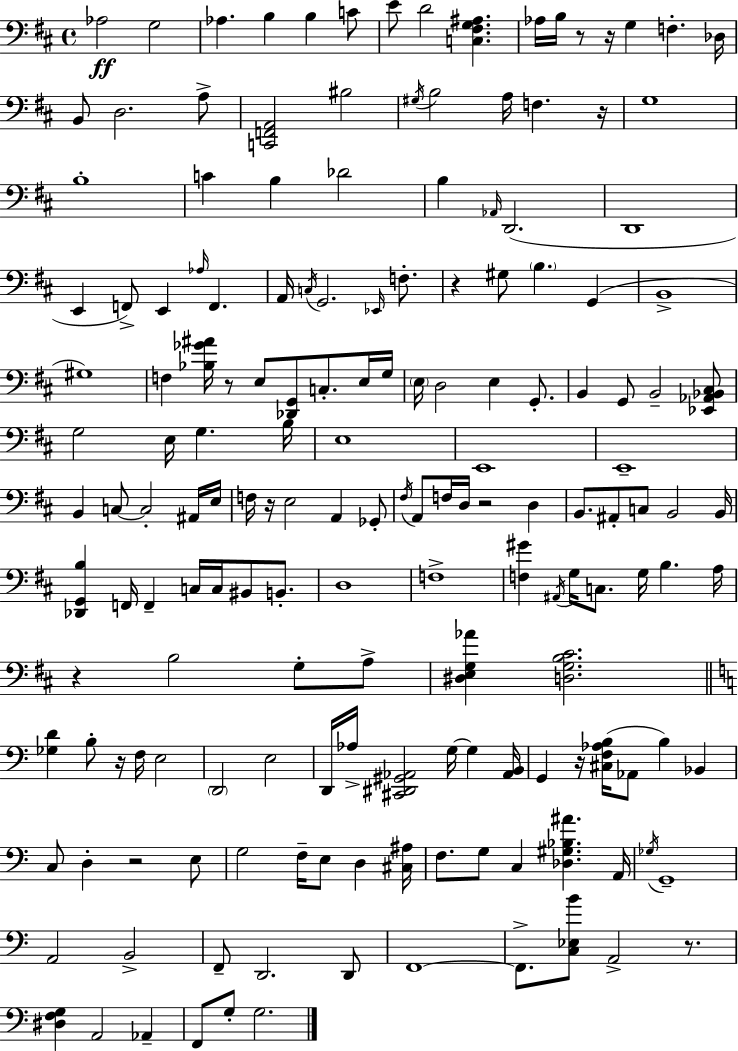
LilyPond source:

{
  \clef bass
  \time 4/4
  \defaultTimeSignature
  \key d \major
  aes2\ff g2 | aes4. b4 b4 c'8 | e'8 d'2 <c fis g ais>4. | aes16 b16 r8 r16 g4 f4.-. des16 | \break b,8 d2. a8-> | <c, f, a,>2 bis2 | \acciaccatura { gis16 } b2 a16 f4. r16 | g1 | \break b1-. | c'4 b4 des'2 | b4 \grace { aes,16 }( d,2. | d,1 | \break e,4 f,8->) e,4 \grace { aes16 } f,4. | a,16 \acciaccatura { c16 } g,2. \grace { ees,16 } f8.-. | r4 gis8 \parenthesize b4. g,4( | b,1-> | \break gis1) | f4 <bes ges' ais'>16 r8 e8 <des, g,>8 c8.-. e16 g16 | \parenthesize e16 d2 e4 g,8.-. | b,4 g,8 b,2-- <ees, aes, bes, cis>8 | \break g2 e16 g4. b16 | e1 | e,1 | e,1-- | \break b,4 c8~ c2-. ais,16 e16 | f16 r16 e2 a,4 ges,8-. | \acciaccatura { fis16 } a,8 f16 d16 r2 d4 | b,8. ais,8-. c8 b,2 b,16 | \break <des, g, b>4 f,16 f,4-- c16 c16 bis,8 b,8.-. | d1 | f1-> | <f gis'>4 \acciaccatura { ais,16 } g16 c8. g16 b4. a16 | \break r4 b2 g8-. a8-> | <dis e g aes'>4 <d g b cis'>2. | \bar "||" \break \key c \major <ges d'>4 b8-. r16 f16 e2 | \parenthesize d,2 e2 | d,16 aes16-> <cis, dis, gis, aes,>2 g16~ g4 <aes, b,>16 | g,4 r16 <cis f aes b>16( aes,8 b4) bes,4 | \break c8 d4-. r2 e8 | g2 f16-- e8 d4 <cis ais>16 | f8. g8 c4 <des gis bes ais'>4. a,16 | \acciaccatura { ges16 } g,1-- | \break a,2 b,2-> | f,8-- d,2. d,8 | f,1~ | f,8.-> <c ees b'>8 a,2-> r8. | \break <dis f g>4 a,2 aes,4-- | f,8 g8-. g2. | \bar "|."
}